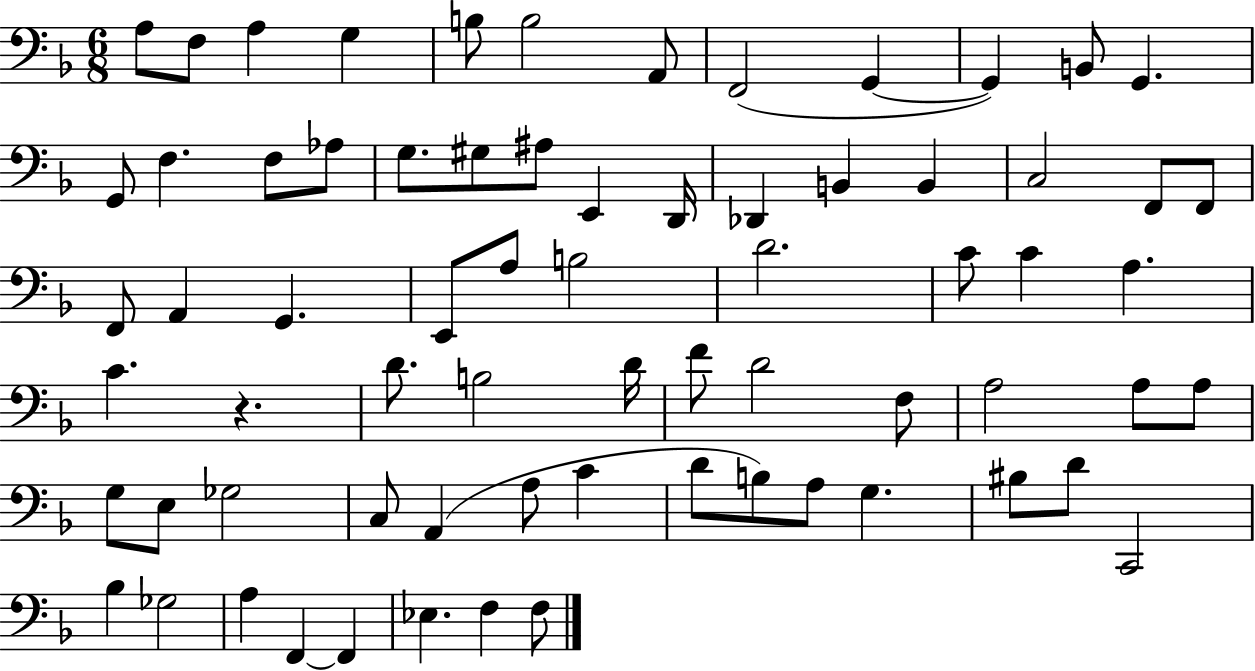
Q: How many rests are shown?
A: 1